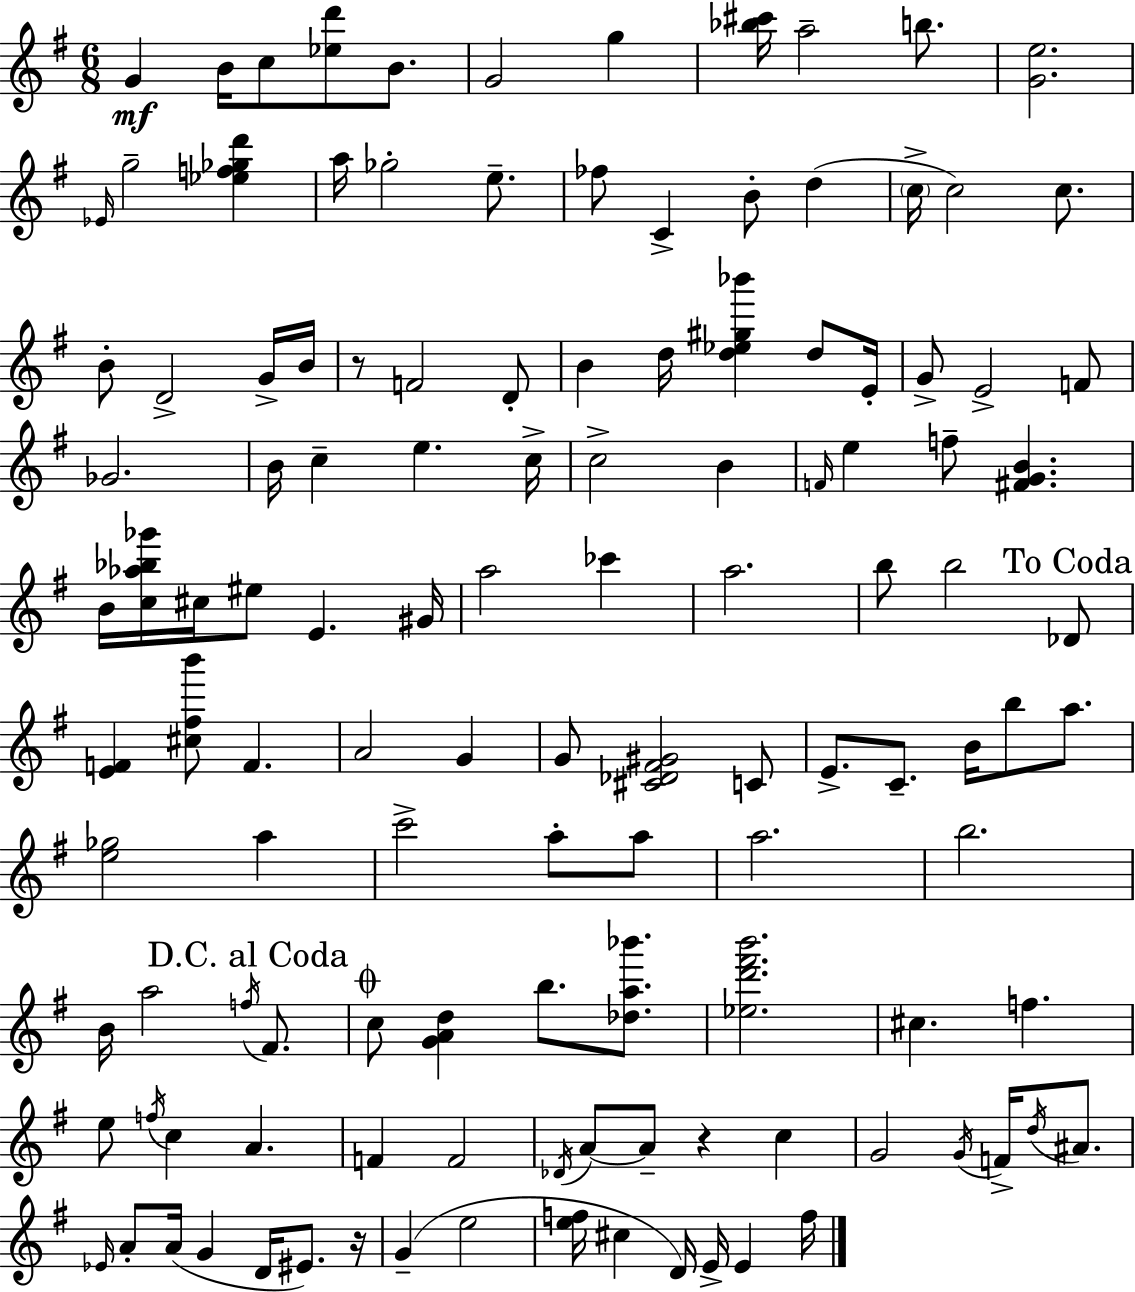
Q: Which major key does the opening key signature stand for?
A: G major